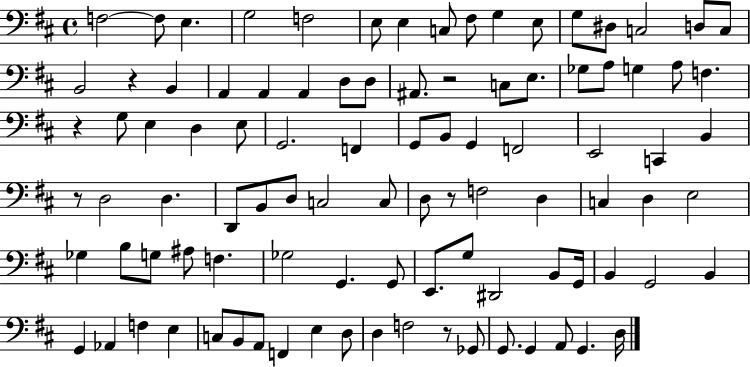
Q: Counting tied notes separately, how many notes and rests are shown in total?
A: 97